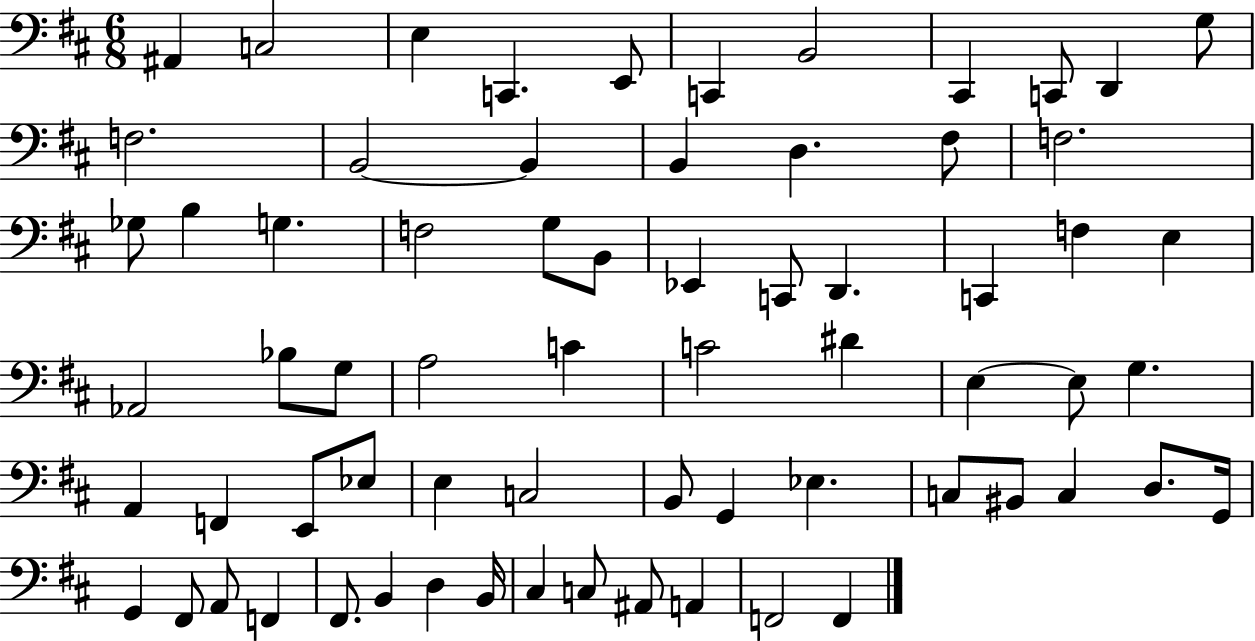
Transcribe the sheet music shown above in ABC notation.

X:1
T:
M:6/8
L:1/8
K:D clef=bass
^A,,2 =C,4 | E,2 =C,,3 E,, | =C,,2 B,,4 | C,,2 =C,, D,,2 G, |
=F,6 | B,,4- B,,2 | B,,2 D,3 F, | =F,6 |
_G, B,2 =G,3 | =F,4 G, B,, | _E,,2 =C,, D,,3 | =C,,2 =F,2 E,2 |
_A,,4 _B, G, | A,4 =C2 | =C4 ^D2 | E,2- E, G,3 |
A,,2 =F,,2 E,, _E, | E,2 =C,4 | B,, G,,2 _E,3 | =C, ^B,, =C,2 D,3/2 G,,/2 |
G,,2 F,, A,, =F,,2 | F,,3/2 B,,2 D,2 B,,/2 | C,2 =C, ^A,, =A,,2 | =F,,4 =F,,2 |]